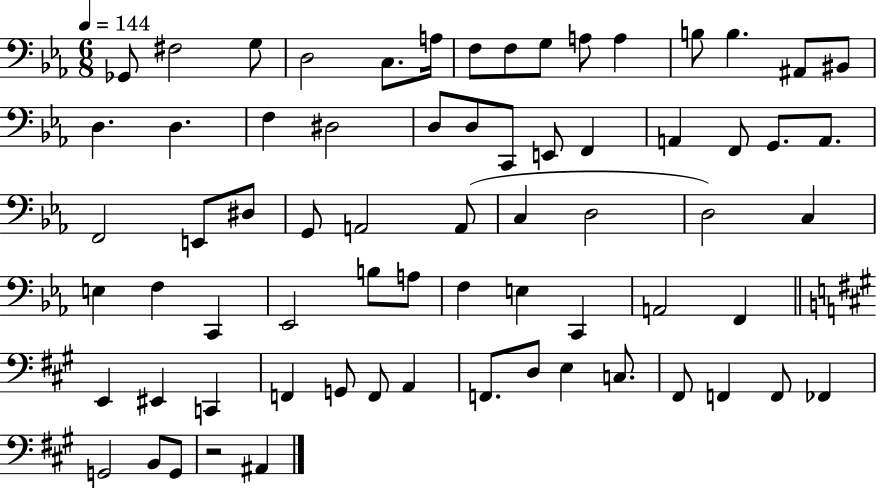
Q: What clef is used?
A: bass